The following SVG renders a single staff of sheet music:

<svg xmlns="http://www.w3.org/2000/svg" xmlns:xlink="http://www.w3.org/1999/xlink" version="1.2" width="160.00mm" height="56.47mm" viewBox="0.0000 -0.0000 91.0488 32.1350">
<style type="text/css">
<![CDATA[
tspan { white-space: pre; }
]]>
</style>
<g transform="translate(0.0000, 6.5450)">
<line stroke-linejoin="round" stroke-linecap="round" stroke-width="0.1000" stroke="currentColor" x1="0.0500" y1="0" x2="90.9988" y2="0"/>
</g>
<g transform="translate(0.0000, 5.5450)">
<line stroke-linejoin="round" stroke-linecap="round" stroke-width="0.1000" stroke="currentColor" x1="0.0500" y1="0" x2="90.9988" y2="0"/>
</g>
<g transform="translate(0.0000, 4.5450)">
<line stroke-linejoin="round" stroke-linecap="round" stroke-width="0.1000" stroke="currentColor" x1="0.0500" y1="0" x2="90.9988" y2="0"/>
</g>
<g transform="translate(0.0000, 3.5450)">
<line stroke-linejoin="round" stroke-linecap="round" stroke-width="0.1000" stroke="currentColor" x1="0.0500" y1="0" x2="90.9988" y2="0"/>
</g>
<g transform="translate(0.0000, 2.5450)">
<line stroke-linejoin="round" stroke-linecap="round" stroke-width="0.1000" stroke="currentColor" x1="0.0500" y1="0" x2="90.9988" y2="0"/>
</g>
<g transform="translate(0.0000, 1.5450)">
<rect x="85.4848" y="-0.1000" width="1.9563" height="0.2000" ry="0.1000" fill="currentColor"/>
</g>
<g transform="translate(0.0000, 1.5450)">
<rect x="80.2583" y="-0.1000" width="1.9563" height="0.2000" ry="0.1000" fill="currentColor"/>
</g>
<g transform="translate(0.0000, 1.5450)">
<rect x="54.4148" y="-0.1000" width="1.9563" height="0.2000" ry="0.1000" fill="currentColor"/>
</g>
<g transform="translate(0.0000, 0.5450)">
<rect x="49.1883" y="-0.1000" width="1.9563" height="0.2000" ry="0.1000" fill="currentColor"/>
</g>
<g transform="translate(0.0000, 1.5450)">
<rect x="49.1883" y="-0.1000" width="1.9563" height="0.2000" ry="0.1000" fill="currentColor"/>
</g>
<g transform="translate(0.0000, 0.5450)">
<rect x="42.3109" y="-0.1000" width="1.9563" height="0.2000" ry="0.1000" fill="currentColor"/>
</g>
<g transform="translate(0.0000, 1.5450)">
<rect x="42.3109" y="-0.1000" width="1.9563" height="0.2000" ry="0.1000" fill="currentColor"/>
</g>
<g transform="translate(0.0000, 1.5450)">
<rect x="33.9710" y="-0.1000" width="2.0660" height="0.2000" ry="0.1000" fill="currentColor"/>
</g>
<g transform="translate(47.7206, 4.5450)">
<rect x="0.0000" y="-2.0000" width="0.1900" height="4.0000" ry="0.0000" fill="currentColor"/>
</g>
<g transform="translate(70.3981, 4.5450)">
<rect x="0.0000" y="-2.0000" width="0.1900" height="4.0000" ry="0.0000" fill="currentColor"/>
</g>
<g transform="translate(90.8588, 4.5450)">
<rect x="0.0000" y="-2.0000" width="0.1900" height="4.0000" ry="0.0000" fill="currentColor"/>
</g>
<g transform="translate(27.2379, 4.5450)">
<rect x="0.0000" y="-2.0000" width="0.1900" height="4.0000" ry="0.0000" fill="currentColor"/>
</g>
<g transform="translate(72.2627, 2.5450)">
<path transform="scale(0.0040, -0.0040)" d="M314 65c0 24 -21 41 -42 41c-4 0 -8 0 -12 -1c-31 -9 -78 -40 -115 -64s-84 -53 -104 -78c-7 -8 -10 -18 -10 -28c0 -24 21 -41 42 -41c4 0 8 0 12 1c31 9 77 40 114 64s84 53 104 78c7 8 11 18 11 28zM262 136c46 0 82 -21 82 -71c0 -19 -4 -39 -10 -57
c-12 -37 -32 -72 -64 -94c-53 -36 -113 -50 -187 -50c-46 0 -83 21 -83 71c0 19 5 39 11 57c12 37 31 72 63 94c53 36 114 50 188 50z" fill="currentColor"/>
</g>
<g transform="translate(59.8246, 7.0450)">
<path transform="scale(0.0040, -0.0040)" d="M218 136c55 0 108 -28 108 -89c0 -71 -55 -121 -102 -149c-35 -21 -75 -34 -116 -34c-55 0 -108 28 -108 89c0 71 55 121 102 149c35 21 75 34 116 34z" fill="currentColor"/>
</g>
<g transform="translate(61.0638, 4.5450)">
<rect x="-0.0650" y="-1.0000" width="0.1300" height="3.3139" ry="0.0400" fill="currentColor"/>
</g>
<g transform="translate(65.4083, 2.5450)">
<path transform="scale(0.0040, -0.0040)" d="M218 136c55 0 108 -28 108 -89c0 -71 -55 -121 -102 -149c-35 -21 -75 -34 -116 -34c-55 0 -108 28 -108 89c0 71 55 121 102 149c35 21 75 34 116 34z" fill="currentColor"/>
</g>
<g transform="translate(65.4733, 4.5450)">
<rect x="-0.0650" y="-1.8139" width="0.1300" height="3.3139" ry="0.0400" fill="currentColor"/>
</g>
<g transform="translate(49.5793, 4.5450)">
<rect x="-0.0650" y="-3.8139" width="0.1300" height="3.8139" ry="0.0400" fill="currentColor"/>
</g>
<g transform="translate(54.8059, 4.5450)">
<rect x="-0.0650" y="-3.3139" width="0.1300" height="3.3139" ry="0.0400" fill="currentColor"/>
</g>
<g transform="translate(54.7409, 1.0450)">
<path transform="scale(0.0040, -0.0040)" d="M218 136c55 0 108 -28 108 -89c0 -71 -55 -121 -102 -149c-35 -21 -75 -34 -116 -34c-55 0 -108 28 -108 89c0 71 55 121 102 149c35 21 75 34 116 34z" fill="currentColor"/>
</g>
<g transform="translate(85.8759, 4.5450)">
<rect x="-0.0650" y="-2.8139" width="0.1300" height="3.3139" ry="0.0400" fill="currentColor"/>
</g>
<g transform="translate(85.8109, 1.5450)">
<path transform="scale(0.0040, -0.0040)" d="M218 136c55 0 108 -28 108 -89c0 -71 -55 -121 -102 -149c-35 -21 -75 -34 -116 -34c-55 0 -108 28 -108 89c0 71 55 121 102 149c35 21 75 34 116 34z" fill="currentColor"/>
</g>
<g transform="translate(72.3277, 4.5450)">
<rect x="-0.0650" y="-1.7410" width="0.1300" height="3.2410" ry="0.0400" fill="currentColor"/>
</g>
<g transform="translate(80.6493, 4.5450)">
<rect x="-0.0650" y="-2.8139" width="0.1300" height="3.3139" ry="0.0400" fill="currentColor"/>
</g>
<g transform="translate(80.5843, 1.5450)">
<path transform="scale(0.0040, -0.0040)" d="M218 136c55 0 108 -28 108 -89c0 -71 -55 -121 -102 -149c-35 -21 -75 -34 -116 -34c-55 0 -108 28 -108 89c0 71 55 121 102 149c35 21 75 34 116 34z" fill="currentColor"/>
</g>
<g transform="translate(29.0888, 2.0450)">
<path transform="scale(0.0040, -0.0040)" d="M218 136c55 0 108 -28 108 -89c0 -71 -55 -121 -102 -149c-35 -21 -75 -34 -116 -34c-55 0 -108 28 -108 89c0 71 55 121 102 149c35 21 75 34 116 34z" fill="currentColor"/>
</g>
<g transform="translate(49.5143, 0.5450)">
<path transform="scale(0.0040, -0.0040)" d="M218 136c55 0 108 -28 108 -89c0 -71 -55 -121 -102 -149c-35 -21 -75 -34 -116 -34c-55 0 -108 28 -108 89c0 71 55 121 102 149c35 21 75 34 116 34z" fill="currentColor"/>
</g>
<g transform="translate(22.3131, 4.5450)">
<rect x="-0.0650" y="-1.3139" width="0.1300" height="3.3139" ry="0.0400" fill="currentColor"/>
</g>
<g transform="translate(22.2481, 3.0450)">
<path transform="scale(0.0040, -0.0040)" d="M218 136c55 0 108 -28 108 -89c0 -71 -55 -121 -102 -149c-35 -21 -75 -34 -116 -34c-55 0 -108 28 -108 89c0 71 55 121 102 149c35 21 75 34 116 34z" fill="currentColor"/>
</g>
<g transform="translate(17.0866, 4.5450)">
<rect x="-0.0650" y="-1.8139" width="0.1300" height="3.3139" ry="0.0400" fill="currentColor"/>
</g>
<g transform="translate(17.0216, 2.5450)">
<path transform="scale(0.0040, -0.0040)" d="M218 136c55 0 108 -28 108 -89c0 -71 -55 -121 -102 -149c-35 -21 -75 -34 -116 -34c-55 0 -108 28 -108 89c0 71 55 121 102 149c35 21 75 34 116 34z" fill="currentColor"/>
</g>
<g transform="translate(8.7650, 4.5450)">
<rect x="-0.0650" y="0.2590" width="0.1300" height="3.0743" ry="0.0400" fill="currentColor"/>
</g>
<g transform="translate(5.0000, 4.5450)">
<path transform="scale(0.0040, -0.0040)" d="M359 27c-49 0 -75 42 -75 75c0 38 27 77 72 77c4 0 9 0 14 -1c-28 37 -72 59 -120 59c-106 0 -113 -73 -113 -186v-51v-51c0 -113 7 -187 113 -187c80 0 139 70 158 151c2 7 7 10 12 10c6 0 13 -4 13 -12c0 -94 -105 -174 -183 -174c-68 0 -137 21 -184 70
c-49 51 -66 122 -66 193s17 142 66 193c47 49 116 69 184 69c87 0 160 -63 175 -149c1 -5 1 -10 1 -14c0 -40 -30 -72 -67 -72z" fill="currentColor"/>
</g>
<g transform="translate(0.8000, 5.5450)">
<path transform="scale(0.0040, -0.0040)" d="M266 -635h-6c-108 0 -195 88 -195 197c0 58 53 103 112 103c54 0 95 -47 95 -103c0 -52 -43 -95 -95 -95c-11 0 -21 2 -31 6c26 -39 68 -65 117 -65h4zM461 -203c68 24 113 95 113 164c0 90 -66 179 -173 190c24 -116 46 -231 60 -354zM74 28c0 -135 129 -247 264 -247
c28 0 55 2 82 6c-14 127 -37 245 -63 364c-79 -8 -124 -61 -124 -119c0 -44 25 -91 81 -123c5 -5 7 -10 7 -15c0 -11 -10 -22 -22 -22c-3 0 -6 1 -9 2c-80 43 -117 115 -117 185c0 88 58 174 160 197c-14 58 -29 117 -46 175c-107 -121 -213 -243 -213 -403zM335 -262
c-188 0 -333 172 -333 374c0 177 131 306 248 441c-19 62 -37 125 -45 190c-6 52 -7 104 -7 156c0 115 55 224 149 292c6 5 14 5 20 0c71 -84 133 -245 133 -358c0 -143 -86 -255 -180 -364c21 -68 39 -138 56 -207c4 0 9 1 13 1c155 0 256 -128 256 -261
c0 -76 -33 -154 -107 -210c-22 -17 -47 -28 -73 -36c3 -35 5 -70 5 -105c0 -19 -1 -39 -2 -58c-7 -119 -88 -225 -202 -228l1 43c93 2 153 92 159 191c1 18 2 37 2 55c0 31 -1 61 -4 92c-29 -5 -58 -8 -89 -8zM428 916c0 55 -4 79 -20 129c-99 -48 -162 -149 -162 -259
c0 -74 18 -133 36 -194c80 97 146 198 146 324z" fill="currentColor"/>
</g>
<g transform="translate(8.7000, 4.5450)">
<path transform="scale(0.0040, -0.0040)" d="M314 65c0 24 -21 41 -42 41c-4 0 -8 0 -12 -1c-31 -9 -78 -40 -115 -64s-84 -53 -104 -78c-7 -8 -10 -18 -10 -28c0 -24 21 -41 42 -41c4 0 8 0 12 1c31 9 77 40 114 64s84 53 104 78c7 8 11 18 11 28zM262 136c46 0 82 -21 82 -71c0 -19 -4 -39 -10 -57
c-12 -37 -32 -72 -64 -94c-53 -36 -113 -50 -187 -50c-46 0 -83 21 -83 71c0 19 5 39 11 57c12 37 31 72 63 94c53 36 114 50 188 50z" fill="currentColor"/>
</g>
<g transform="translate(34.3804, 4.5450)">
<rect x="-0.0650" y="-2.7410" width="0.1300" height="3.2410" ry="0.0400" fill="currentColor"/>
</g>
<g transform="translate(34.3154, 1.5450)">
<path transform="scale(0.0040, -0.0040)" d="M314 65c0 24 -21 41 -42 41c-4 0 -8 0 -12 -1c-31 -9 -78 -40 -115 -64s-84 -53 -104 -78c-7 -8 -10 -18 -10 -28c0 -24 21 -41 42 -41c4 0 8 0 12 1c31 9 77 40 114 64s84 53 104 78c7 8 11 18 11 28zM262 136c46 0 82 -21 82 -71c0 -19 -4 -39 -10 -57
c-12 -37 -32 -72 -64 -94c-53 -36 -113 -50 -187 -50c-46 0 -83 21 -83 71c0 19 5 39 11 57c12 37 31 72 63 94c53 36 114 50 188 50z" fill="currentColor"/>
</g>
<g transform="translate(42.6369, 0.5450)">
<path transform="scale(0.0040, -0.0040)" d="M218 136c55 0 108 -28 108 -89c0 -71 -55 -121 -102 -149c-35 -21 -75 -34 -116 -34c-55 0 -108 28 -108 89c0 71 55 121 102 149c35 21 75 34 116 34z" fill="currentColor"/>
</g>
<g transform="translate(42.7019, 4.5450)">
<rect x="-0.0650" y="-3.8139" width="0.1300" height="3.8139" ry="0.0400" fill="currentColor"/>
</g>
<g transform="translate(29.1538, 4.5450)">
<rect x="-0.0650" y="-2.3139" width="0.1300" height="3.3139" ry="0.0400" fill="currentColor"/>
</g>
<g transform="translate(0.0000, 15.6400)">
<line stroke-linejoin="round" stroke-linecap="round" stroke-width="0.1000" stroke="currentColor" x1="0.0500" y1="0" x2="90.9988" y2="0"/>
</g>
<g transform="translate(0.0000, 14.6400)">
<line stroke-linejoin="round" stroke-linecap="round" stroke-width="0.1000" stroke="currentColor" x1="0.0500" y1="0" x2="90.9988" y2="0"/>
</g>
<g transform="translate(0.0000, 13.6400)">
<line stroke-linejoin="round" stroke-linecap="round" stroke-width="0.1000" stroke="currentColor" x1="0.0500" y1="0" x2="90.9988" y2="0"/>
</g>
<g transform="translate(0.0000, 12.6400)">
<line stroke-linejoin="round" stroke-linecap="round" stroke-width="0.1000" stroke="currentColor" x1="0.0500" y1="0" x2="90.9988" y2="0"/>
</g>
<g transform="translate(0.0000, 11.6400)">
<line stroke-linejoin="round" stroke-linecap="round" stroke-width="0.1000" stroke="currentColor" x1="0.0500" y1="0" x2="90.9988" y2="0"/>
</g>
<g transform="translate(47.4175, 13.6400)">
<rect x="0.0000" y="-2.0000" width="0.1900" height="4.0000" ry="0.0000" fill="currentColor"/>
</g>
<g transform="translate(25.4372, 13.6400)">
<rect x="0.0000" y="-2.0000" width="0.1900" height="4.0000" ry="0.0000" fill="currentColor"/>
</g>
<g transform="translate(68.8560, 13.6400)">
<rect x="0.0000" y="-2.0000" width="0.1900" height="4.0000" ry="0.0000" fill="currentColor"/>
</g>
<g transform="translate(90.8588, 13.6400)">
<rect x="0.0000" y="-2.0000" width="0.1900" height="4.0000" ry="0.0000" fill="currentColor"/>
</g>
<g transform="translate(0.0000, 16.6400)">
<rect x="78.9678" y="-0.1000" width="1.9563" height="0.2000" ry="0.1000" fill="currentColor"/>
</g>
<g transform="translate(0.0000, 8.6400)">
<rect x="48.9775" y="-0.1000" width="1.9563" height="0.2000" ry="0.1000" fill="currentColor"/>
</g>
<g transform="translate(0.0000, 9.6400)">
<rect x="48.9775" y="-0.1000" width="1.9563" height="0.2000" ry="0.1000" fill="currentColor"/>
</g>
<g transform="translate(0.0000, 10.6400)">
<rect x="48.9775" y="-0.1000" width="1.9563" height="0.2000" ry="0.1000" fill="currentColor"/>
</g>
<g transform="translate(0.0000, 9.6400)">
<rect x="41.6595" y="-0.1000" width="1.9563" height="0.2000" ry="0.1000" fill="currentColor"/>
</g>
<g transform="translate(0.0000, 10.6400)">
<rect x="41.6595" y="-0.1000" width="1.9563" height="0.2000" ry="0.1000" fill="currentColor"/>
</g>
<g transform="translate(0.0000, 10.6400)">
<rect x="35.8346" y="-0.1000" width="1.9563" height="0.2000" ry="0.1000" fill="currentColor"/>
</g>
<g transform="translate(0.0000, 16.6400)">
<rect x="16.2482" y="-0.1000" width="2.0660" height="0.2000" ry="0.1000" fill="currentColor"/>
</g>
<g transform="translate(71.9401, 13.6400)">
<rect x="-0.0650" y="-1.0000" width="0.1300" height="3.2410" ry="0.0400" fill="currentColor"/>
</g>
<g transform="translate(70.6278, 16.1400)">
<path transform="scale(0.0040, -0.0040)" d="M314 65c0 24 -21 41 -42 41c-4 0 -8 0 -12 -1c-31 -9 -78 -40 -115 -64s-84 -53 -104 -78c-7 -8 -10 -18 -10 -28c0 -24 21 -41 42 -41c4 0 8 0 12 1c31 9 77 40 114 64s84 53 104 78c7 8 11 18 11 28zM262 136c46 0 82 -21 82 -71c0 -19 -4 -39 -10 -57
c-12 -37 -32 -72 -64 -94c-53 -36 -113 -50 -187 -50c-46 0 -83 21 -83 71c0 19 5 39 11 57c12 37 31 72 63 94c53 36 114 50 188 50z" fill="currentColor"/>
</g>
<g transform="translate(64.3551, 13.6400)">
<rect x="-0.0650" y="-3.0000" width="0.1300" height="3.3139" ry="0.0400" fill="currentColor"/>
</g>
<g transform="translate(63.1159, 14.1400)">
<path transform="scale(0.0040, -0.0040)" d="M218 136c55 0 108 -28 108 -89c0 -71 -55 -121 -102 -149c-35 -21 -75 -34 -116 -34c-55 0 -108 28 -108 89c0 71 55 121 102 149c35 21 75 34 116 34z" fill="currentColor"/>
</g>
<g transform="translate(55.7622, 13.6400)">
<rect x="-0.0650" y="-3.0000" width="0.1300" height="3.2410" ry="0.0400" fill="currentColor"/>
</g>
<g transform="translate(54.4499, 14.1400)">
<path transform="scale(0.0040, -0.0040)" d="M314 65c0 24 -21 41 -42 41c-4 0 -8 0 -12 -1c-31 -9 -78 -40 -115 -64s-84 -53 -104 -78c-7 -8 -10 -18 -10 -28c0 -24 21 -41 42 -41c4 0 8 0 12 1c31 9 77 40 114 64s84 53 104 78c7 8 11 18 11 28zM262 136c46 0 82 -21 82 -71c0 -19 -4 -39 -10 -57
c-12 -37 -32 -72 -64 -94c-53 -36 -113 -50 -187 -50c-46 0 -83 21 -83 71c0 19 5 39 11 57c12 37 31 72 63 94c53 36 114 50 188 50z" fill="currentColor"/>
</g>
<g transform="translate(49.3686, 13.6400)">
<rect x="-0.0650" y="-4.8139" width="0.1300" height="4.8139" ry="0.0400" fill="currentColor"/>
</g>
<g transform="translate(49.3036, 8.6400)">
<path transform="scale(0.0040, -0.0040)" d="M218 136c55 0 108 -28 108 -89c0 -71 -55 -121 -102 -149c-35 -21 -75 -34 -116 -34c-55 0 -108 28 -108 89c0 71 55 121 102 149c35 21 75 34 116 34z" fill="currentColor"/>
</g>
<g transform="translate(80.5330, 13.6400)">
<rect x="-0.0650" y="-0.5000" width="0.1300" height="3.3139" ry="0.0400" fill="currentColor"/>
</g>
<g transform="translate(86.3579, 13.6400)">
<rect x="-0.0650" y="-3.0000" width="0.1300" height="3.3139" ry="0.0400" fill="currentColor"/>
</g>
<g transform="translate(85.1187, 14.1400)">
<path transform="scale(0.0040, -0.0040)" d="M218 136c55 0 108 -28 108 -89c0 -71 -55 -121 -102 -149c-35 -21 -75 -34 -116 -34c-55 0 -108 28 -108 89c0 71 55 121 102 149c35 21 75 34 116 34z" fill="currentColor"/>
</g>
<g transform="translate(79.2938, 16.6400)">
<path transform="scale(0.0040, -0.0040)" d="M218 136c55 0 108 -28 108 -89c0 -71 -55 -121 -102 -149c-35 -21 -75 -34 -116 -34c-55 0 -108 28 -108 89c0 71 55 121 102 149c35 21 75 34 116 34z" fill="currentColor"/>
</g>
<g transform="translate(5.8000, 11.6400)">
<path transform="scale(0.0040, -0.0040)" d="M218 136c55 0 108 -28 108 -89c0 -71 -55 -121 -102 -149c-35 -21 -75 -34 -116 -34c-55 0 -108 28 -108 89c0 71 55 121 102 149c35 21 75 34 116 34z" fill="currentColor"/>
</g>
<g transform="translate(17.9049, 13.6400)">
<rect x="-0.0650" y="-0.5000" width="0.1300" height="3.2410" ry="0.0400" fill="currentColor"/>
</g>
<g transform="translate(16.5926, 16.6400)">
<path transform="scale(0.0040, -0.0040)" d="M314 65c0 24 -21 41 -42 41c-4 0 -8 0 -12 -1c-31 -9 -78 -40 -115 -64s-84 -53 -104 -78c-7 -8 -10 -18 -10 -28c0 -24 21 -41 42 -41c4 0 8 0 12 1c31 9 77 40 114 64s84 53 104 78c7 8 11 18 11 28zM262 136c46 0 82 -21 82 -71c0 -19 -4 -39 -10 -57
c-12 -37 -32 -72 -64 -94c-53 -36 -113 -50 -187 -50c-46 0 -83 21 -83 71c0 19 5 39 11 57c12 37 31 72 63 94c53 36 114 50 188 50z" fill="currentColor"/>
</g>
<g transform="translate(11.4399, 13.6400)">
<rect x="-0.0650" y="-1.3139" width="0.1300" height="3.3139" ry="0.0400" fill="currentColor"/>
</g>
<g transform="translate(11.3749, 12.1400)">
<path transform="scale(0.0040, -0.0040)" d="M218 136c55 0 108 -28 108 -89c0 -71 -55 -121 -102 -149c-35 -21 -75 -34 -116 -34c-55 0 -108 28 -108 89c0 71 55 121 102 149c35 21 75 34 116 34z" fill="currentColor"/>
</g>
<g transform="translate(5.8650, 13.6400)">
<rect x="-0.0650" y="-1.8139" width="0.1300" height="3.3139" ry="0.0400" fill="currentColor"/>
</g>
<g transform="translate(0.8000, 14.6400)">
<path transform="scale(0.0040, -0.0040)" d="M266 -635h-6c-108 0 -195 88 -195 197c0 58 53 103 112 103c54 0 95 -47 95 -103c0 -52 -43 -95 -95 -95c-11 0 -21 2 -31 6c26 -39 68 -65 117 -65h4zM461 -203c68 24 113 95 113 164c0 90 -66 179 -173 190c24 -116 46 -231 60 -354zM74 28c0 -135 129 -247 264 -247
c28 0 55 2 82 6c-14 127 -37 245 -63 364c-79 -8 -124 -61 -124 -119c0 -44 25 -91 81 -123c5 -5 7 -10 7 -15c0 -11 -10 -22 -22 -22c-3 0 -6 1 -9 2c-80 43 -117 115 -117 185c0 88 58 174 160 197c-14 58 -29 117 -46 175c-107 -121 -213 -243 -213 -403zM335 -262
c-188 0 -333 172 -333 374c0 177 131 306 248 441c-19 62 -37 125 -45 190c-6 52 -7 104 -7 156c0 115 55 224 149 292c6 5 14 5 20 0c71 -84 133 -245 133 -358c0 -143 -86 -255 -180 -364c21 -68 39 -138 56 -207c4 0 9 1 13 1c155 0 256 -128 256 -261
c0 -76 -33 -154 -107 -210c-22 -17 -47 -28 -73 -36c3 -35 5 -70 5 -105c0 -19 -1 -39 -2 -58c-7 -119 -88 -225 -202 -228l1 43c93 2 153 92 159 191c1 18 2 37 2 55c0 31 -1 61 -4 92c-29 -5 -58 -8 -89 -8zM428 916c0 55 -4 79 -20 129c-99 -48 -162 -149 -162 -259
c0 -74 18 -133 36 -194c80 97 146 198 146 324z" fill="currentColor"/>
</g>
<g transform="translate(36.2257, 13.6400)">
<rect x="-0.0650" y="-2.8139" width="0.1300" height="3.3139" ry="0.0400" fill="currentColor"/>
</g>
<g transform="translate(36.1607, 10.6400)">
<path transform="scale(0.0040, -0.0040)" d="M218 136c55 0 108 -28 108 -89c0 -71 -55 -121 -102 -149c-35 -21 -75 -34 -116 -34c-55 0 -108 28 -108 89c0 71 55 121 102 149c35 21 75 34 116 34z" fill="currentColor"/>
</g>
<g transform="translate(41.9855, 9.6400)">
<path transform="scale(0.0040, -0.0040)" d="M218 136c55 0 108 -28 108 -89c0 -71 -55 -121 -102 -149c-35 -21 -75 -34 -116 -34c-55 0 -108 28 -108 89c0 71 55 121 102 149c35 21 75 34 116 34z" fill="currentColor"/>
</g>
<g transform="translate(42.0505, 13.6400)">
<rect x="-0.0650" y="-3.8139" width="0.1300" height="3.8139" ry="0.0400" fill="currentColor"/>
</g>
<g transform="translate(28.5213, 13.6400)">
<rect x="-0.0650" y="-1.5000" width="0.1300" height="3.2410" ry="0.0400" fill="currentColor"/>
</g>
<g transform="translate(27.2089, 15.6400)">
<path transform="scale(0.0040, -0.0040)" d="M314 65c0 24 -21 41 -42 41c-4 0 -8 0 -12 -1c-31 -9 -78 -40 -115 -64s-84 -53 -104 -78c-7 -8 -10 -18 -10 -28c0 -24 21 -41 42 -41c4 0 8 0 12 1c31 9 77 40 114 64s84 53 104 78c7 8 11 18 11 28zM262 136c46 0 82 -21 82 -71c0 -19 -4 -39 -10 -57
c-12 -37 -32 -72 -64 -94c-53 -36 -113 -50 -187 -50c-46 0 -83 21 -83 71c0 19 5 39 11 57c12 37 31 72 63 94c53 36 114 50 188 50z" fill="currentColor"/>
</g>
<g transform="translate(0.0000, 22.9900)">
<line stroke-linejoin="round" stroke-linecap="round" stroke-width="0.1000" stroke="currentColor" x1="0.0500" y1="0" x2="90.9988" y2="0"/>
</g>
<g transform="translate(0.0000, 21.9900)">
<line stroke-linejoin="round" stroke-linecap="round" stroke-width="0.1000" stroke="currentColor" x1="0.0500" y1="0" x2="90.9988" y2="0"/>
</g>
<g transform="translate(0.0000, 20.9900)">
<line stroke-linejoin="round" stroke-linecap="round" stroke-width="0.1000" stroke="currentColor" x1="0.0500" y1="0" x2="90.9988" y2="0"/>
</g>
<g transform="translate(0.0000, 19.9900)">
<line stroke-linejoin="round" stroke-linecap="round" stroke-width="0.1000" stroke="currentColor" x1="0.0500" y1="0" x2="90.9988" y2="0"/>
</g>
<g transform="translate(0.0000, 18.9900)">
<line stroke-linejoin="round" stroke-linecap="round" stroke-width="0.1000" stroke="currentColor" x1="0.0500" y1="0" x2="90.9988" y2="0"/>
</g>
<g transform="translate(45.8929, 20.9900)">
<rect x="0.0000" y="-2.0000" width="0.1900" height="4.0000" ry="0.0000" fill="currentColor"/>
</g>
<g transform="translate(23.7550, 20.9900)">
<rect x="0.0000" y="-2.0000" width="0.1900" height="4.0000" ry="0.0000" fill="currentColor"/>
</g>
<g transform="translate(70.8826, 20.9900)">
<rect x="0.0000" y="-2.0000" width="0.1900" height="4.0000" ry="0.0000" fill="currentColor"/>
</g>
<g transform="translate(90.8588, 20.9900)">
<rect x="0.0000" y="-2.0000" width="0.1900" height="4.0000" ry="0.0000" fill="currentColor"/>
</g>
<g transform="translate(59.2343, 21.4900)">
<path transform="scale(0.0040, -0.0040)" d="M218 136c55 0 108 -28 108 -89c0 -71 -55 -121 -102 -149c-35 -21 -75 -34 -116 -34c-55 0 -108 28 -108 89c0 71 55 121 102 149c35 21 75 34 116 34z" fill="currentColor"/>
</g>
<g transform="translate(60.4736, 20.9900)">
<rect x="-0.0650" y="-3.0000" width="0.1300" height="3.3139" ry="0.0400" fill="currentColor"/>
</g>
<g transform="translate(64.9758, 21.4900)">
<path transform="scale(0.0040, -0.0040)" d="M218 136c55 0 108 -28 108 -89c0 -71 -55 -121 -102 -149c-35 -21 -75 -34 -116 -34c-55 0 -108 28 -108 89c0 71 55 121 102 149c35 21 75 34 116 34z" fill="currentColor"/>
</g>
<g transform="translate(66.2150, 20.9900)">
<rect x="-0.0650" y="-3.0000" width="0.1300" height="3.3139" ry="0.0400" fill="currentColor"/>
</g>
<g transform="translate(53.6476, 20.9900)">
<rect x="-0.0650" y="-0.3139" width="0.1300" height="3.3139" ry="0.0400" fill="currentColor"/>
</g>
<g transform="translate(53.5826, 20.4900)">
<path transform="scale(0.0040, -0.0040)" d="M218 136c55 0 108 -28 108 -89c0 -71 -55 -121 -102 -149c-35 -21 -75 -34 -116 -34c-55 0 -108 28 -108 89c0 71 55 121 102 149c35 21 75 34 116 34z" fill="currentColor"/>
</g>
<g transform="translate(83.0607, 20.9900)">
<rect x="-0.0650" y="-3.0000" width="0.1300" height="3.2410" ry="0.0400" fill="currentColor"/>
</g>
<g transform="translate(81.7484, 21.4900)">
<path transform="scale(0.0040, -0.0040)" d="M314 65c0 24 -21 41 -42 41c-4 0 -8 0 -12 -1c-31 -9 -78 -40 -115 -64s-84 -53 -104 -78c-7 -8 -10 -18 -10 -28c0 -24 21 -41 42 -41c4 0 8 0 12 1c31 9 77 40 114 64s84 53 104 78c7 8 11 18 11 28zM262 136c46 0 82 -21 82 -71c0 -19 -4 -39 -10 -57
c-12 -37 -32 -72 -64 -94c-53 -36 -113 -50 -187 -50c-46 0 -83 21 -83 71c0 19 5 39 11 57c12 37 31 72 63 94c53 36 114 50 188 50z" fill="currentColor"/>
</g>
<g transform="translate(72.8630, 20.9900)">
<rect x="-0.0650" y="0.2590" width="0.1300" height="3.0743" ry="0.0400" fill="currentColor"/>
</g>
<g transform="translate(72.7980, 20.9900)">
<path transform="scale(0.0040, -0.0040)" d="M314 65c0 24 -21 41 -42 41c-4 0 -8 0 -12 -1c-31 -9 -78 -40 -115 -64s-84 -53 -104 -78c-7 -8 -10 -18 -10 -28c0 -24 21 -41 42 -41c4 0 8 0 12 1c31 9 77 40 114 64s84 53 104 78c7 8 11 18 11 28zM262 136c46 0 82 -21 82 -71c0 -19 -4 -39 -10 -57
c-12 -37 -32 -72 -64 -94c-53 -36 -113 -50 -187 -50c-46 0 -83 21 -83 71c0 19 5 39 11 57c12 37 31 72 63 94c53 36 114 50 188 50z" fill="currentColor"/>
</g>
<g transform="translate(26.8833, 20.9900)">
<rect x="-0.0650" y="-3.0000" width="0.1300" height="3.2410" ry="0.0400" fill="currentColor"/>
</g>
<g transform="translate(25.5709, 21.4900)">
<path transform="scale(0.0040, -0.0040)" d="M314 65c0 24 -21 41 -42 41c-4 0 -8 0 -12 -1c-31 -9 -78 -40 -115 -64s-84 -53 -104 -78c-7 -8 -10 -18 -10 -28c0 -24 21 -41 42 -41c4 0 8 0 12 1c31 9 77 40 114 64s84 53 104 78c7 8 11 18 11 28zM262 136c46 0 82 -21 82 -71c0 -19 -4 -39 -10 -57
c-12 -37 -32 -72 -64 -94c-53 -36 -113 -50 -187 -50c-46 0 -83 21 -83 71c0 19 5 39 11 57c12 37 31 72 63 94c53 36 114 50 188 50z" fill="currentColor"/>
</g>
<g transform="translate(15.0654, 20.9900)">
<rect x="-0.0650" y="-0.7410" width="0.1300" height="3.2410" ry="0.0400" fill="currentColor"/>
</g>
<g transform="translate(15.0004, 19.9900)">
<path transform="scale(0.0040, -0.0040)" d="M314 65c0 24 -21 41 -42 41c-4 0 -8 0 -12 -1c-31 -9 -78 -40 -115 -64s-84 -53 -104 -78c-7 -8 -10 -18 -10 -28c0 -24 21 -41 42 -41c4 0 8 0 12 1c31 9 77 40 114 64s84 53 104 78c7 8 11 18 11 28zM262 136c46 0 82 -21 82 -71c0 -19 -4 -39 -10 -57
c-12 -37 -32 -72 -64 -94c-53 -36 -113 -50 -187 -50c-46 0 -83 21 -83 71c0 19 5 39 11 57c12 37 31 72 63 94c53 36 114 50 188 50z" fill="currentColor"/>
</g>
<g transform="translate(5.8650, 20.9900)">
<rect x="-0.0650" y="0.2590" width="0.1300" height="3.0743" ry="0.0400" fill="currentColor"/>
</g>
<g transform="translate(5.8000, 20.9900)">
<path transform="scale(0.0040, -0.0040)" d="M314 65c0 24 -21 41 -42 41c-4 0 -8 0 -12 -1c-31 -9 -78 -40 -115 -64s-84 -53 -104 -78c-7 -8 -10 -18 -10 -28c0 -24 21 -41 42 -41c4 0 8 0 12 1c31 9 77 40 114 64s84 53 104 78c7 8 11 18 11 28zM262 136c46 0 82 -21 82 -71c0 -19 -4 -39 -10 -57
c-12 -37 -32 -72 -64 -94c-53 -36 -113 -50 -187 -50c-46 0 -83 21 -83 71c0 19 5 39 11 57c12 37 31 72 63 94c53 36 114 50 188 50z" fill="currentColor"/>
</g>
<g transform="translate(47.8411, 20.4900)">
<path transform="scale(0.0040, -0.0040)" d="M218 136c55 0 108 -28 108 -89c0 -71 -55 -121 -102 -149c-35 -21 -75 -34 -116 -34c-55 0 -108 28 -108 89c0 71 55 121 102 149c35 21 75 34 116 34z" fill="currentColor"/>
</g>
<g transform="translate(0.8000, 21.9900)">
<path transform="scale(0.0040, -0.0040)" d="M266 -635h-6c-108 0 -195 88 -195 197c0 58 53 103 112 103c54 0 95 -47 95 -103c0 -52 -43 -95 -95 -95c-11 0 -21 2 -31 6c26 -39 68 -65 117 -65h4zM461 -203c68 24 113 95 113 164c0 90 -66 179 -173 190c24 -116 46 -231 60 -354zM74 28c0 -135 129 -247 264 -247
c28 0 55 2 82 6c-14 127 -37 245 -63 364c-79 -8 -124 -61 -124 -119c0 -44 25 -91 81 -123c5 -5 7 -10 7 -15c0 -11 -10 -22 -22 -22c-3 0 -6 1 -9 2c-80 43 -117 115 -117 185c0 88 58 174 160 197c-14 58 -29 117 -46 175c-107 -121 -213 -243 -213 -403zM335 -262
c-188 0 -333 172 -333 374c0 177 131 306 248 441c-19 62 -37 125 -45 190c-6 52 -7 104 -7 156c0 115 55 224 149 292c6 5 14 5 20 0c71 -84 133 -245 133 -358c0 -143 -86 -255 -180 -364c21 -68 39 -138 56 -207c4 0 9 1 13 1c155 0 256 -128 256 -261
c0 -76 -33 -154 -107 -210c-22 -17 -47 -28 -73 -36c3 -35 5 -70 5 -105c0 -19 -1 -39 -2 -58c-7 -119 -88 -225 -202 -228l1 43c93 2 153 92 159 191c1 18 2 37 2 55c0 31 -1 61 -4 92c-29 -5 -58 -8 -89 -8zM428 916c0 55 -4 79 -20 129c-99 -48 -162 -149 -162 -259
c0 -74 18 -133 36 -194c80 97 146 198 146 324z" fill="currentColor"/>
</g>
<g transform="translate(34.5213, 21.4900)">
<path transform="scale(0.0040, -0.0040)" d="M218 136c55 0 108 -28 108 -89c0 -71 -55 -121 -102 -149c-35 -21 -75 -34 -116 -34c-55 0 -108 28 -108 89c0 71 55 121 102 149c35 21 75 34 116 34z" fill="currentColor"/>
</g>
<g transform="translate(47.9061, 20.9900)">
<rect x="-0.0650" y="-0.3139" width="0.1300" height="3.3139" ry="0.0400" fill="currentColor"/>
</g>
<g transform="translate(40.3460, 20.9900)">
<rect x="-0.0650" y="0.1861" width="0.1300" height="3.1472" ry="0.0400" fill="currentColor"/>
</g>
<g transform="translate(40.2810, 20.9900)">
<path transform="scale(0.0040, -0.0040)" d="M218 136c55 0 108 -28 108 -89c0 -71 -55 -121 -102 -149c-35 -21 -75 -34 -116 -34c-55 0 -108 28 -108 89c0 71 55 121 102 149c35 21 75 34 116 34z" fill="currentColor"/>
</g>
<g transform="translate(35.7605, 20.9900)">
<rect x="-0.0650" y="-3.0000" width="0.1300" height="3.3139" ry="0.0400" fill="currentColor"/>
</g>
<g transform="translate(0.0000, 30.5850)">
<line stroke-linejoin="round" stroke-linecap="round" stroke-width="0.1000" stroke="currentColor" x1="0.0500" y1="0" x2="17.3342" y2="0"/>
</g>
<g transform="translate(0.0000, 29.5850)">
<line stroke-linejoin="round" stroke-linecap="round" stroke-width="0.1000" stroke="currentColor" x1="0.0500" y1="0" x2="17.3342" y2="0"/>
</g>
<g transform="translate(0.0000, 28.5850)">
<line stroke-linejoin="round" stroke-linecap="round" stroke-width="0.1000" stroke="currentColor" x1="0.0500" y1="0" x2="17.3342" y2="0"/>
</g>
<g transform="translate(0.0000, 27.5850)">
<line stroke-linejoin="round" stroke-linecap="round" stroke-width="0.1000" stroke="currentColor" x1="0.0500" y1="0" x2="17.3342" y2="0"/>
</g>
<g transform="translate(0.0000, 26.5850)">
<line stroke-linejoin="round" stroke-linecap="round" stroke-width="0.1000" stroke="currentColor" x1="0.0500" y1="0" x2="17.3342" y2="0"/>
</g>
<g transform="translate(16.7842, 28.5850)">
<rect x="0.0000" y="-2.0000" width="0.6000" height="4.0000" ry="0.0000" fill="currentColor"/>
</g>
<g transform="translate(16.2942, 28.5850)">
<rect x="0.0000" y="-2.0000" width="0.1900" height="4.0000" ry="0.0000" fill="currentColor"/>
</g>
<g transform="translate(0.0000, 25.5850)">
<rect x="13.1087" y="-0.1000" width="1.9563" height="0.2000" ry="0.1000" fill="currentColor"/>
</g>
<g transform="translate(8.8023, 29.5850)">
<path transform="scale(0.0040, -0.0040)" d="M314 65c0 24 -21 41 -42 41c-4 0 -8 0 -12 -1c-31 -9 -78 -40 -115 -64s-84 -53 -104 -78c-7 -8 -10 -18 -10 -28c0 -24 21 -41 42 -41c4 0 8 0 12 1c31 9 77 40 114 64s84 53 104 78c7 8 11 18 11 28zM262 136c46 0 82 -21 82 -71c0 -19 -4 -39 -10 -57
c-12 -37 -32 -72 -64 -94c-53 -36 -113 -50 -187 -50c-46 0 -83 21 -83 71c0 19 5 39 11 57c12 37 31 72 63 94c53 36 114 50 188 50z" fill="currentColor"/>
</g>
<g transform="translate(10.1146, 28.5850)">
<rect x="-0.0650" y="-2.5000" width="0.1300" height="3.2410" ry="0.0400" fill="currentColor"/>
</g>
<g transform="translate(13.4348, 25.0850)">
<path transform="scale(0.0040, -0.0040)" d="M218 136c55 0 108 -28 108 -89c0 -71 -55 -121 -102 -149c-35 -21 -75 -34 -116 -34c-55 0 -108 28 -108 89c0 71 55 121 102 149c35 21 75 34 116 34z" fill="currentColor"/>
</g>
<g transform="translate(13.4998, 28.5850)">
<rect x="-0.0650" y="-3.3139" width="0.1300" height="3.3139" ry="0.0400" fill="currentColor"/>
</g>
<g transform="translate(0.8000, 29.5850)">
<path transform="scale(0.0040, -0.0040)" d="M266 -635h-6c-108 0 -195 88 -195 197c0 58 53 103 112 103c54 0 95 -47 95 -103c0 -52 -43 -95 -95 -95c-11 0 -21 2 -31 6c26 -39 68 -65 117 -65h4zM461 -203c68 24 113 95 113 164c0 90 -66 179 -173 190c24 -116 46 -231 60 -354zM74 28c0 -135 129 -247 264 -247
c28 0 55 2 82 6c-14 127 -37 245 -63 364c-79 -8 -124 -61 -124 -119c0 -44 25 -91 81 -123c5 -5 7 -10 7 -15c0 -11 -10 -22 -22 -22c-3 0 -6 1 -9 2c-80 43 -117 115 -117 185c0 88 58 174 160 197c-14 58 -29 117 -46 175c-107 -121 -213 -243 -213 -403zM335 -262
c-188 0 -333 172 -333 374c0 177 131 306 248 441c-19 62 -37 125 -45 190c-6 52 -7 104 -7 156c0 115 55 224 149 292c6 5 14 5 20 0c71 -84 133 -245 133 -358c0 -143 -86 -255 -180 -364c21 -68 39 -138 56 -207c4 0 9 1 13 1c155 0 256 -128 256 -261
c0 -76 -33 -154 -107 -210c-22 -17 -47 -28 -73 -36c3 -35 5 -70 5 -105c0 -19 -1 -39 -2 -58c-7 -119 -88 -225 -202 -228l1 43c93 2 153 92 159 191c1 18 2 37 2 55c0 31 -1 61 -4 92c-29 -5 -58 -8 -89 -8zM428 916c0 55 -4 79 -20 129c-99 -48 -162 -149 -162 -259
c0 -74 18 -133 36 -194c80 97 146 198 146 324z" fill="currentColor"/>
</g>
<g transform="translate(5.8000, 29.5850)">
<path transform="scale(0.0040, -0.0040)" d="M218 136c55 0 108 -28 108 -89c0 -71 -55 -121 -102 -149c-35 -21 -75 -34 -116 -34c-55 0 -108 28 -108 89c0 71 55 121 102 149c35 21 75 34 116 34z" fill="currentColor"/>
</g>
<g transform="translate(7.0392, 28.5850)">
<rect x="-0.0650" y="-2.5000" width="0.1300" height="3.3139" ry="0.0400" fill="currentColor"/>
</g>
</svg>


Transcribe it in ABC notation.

X:1
T:
M:C
L:1/8
K:C
B4 f2 e2 | g2 a4 c'2 | c'2 b2 D2 f2 | f4 a2 a2 |
f2 e2 C4 | E4 a2 c'2 | e'2 A4 A2 | D4 C2 A2 |
B4 d4 | A4 A2 B2 | c2 c2 A2 A2 | B4 A4 |
G2 G4 b2 |]